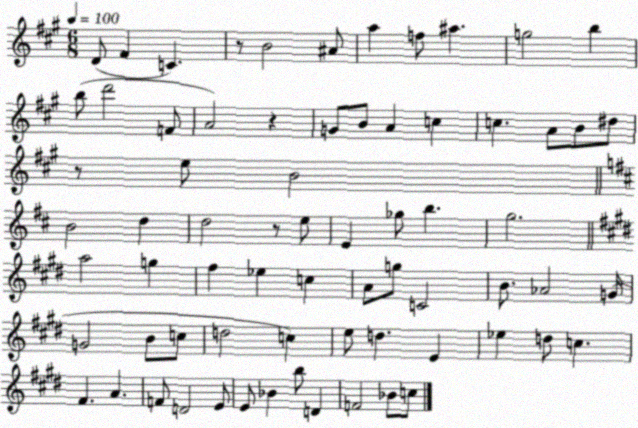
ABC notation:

X:1
T:
M:6/8
L:1/8
Q:1/4=100
K:A
(D F2 =C3) | z B4 ^A | a2 =f ^a3 | =g4 b2 |
(b d'4 =F | A4) z2 | =G B A2 =c2 | =c3 A B ^d |
z e B4 ||
K:D
B4 d2 | d4 z e | E2 _g b3 | g6 ||
K:E
a4 =g2 | f2 _e2 =c2 | A =g =C4 | B3/2 _A4 (=G/2 |
=G4 B =c | =d4 =c2) | e =d3 E2 | _e2 =d =c3 |
F3 A3 | =F =D4 E | E _B2 =b =D2 | =F4 _B =c |]